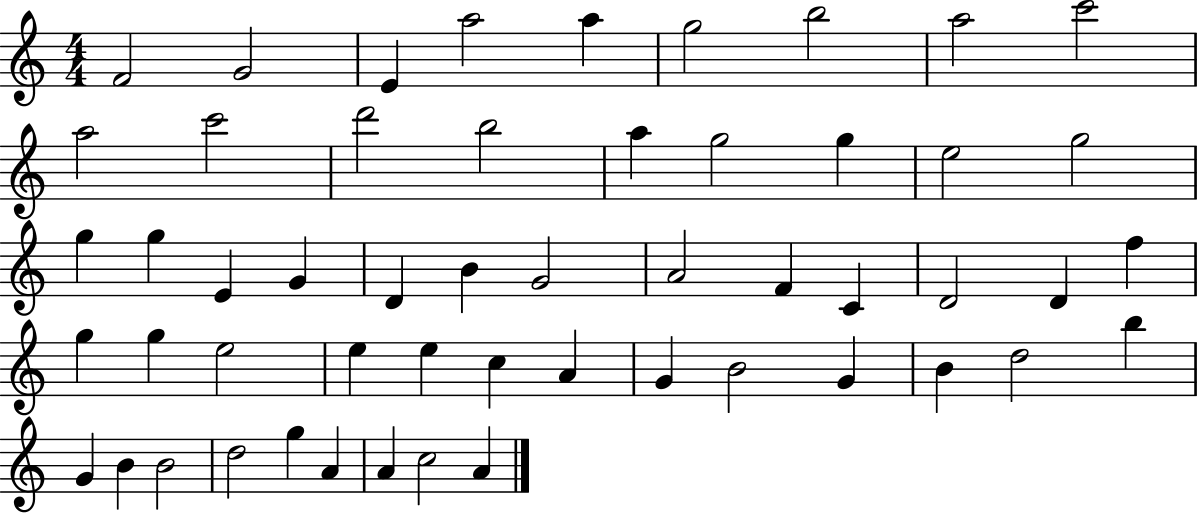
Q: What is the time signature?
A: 4/4